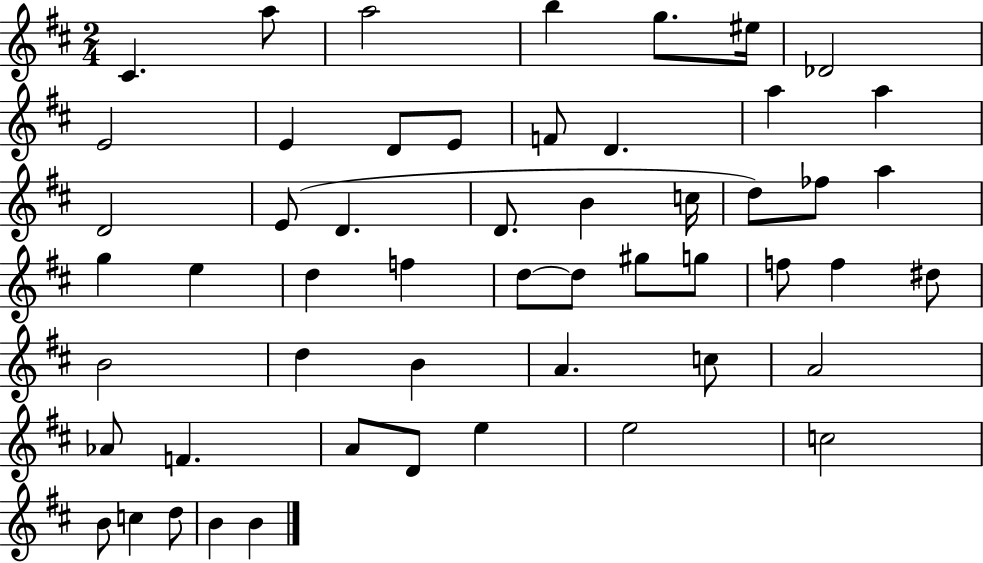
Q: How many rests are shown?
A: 0